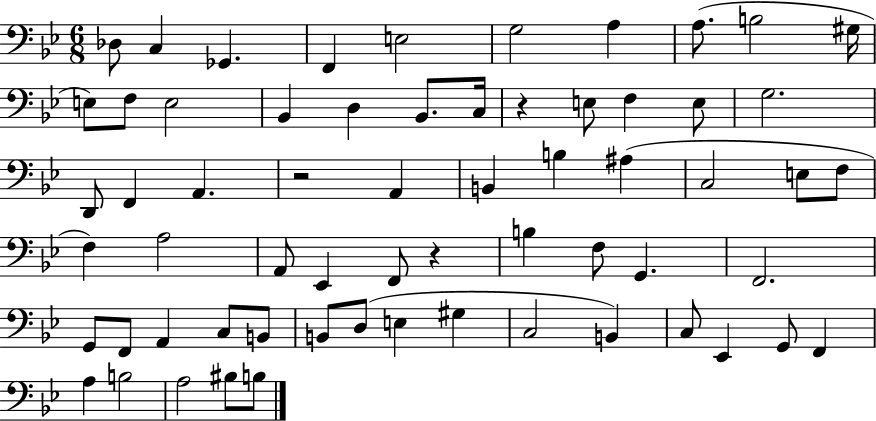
{
  \clef bass
  \numericTimeSignature
  \time 6/8
  \key bes \major
  des8 c4 ges,4. | f,4 e2 | g2 a4 | a8.( b2 gis16 | \break e8) f8 e2 | bes,4 d4 bes,8. c16 | r4 e8 f4 e8 | g2. | \break d,8 f,4 a,4. | r2 a,4 | b,4 b4 ais4( | c2 e8 f8 | \break f4) a2 | a,8 ees,4 f,8 r4 | b4 f8 g,4. | f,2. | \break g,8 f,8 a,4 c8 b,8 | b,8 d8( e4 gis4 | c2 b,4) | c8 ees,4 g,8 f,4 | \break a4 b2 | a2 bis8 b8 | \bar "|."
}